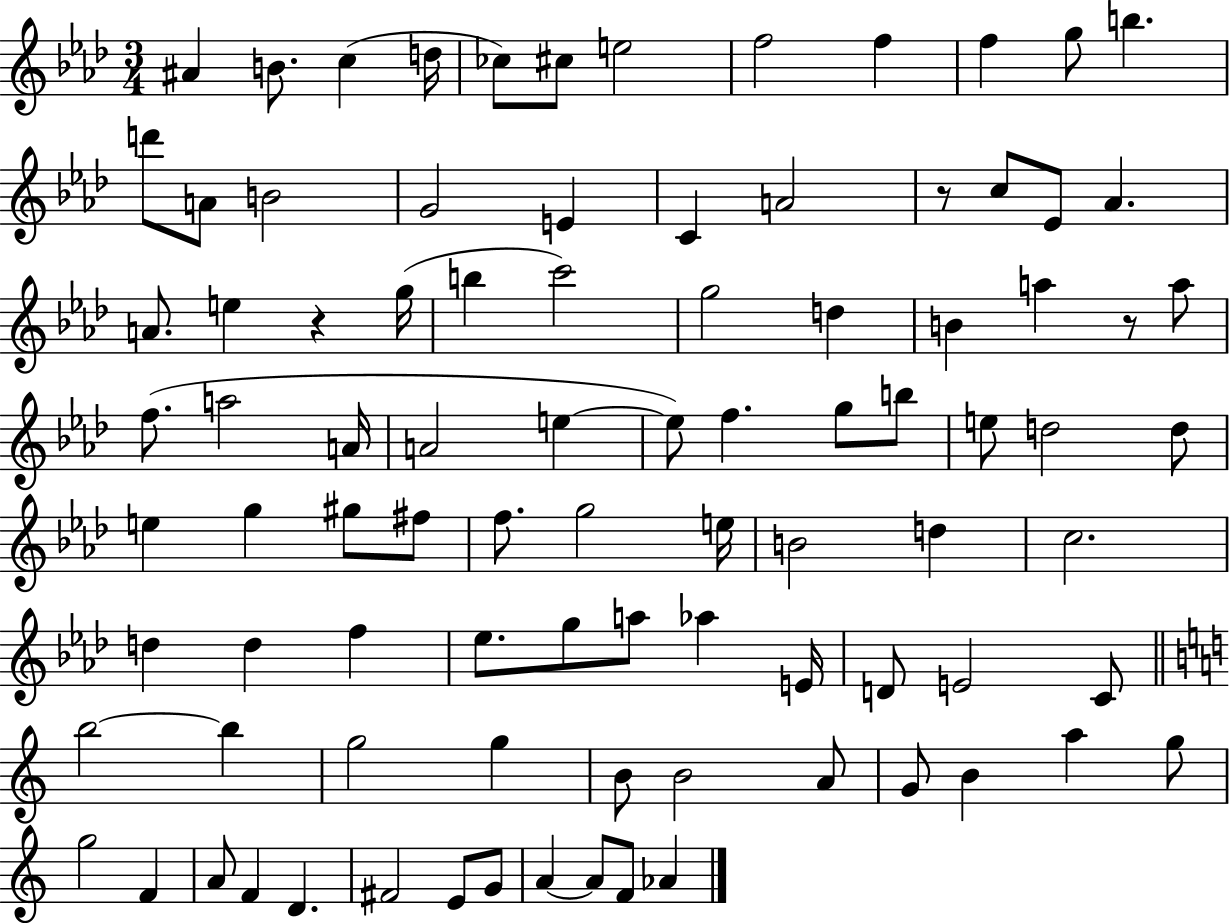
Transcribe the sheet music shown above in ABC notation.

X:1
T:
M:3/4
L:1/8
K:Ab
^A2 =B3/2 (c2 =d/2 | _c) ^c =e4 | f4 f2 | f2 g =b3 |
=d' =A =B4 | G4 =E2 | C2 =A4 | z c E A3 |
=A3/2 =e2 z2 (g/2 | =b2 c'4) | g4 =d2 | =B2 =a2 z =a |
(f3/2 =a4 =A/2 | =A4 =e2- | =e) f3 g =b | =e =d4 =d |
=e2 g2 ^g ^f | f3/2 g4 =e/2 | =B4 =d2 | c6 |
=d2 =d2 f2 | e3/2 g =a _a2 =E/2 | =D =E4 C ||
K:C
b4- b2 | g4 g2 | B B4 A | G B2 a2 g |
g4 F2 | A F2 D3 | ^F4 E G | A2- A F _A2 |]